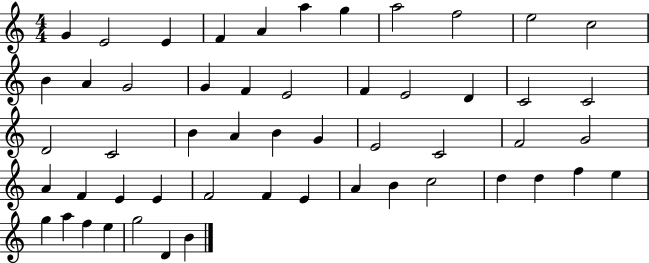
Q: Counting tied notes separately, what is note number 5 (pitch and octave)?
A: A4